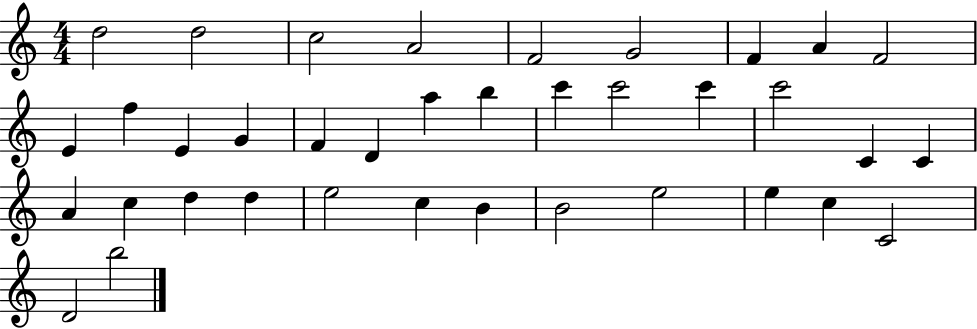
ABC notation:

X:1
T:
M:4/4
L:1/8
K:C
d4 d4 | c4 A4 | F4 G4 | F2 A2 F4 |
E2 f2 E2 G2 | F2 D2 a2 b2 | c'2 c'4 c'2 | c'4 C2 C2 |
A2 c2 d2 d2 | e4 c2 B2 | B4 e4 | e2 c2 C4 |
D4 b4 |]